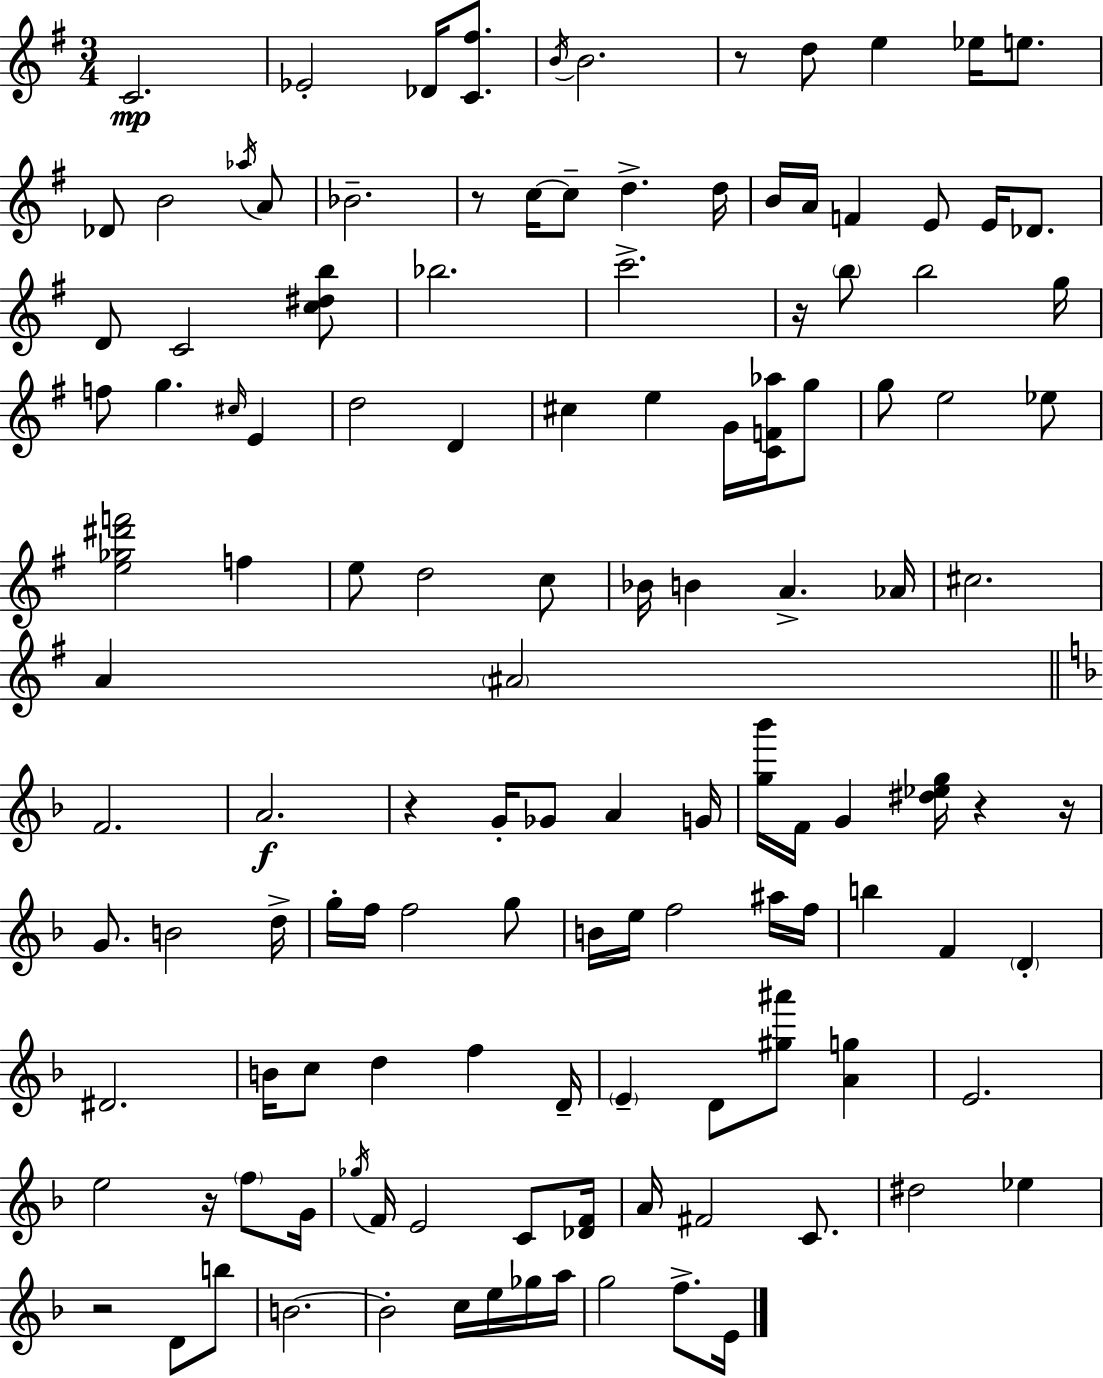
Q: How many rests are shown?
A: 8